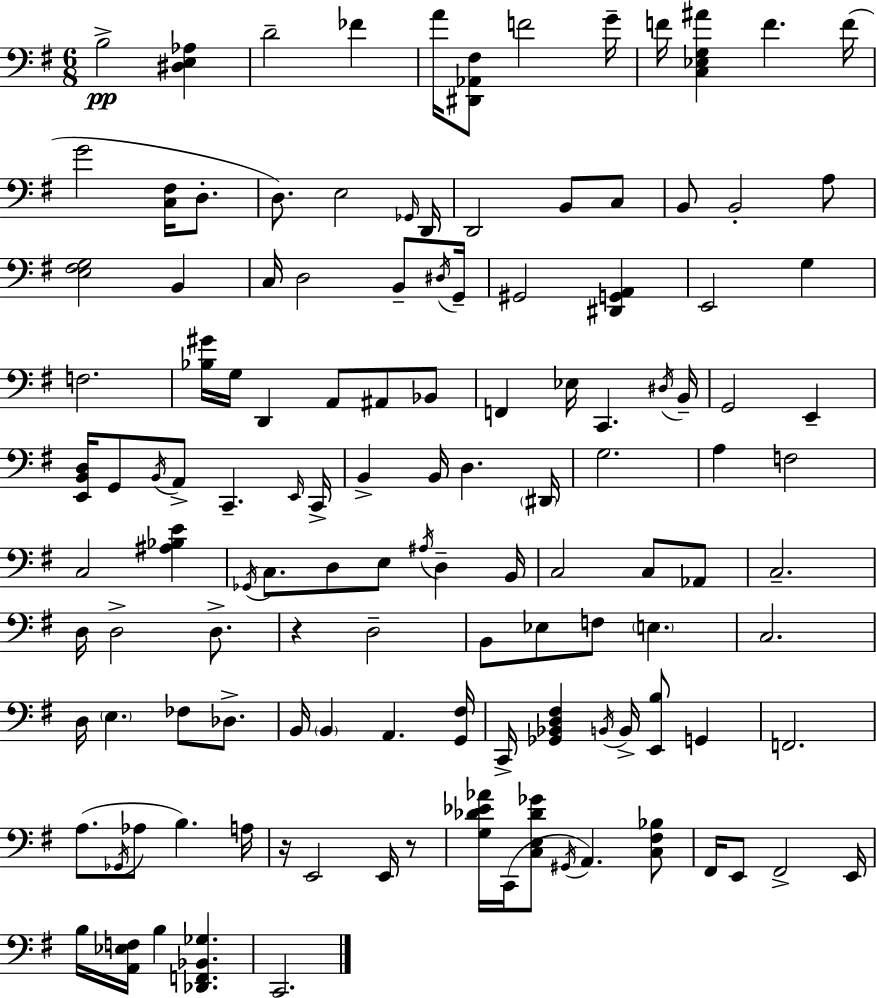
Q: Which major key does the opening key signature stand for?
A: G major